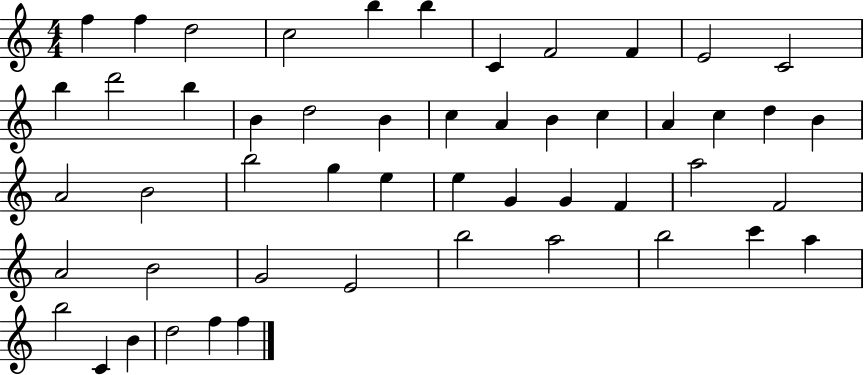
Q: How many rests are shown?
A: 0